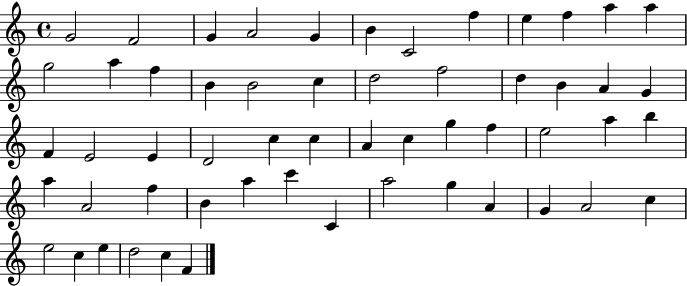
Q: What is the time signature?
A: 4/4